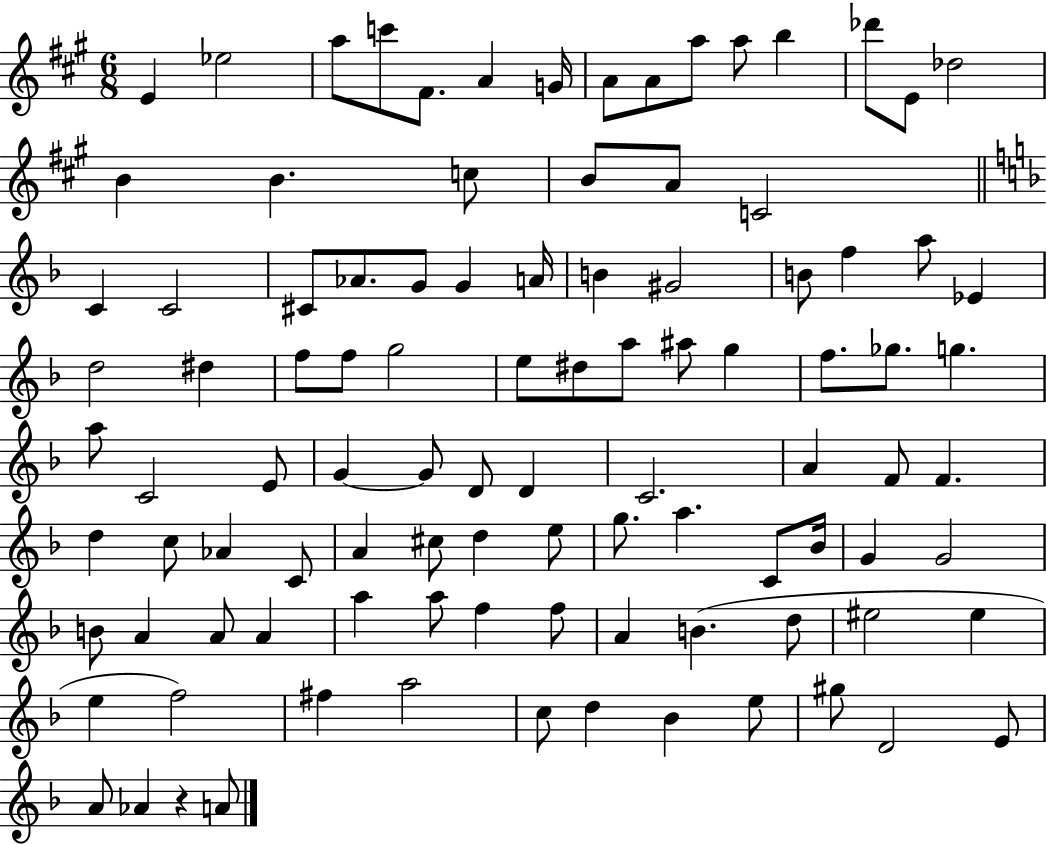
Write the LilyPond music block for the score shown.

{
  \clef treble
  \numericTimeSignature
  \time 6/8
  \key a \major
  e'4 ees''2 | a''8 c'''8 fis'8. a'4 g'16 | a'8 a'8 a''8 a''8 b''4 | des'''8 e'8 des''2 | \break b'4 b'4. c''8 | b'8 a'8 c'2 | \bar "||" \break \key d \minor c'4 c'2 | cis'8 aes'8. g'8 g'4 a'16 | b'4 gis'2 | b'8 f''4 a''8 ees'4 | \break d''2 dis''4 | f''8 f''8 g''2 | e''8 dis''8 a''8 ais''8 g''4 | f''8. ges''8. g''4. | \break a''8 c'2 e'8 | g'4~ g'8 d'8 d'4 | c'2. | a'4 f'8 f'4. | \break d''4 c''8 aes'4 c'8 | a'4 cis''8 d''4 e''8 | g''8. a''4. c'8 bes'16 | g'4 g'2 | \break b'8 a'4 a'8 a'4 | a''4 a''8 f''4 f''8 | a'4 b'4.( d''8 | eis''2 eis''4 | \break e''4 f''2) | fis''4 a''2 | c''8 d''4 bes'4 e''8 | gis''8 d'2 e'8 | \break a'8 aes'4 r4 a'8 | \bar "|."
}